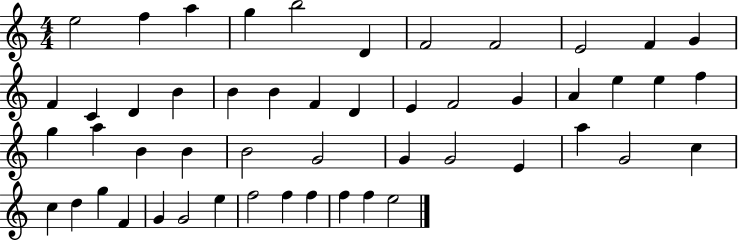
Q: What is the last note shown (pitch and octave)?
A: E5